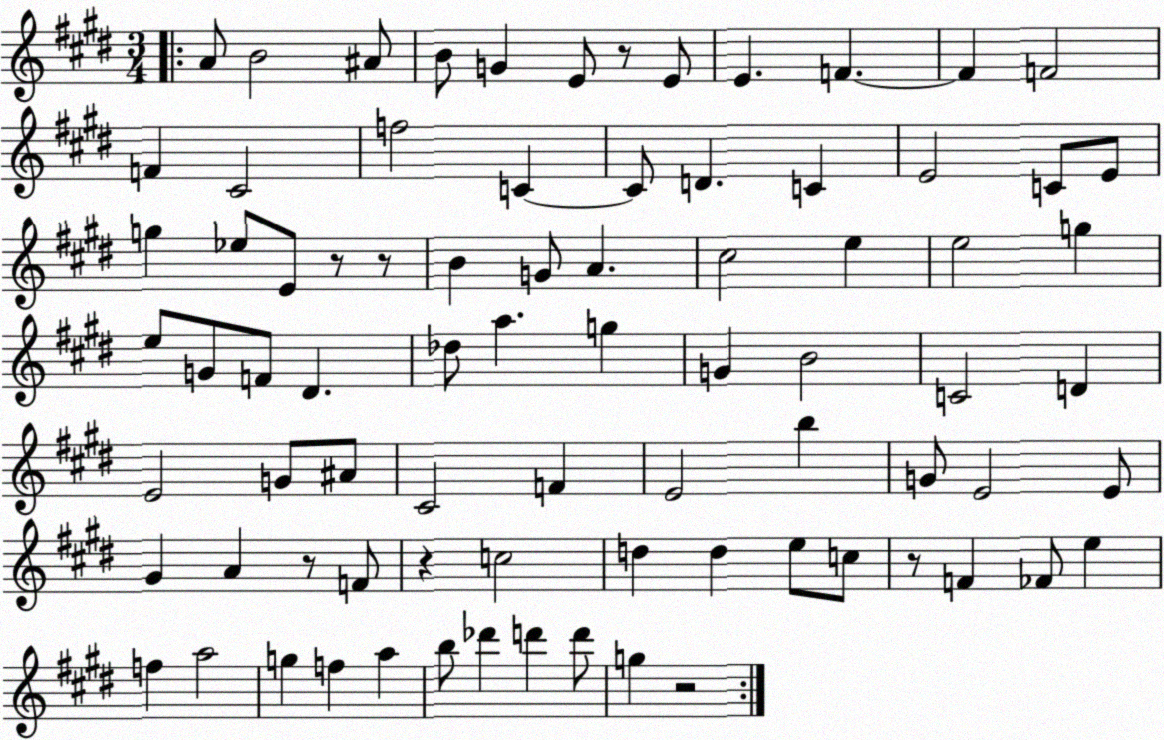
X:1
T:
M:3/4
L:1/8
K:E
|: A B4 ^A | B =G2 E z E | E3 =F3- | =F2 =F4 |
=F2 C4 | =f4 =C2- | =C =D3 =C2 | E4 =C E |
=g2 _e =E z z | B2 =G A3 | c4 e2 | e4 =g2 |
e =G =F D3 | _d a3 =g2 | =G2 B4 | =C4 =D2 |
E4 =G ^A | C4 =F2 | E4 b2 | =G E4 E |
G2 A2 z =F | z2 =c4 | =d2 =d2 e =c | z =F2 _F e2 |
=f2 a4 | =g2 =f2 a2 | b _d'2 =d'2 =d' | =g2 z4 :|